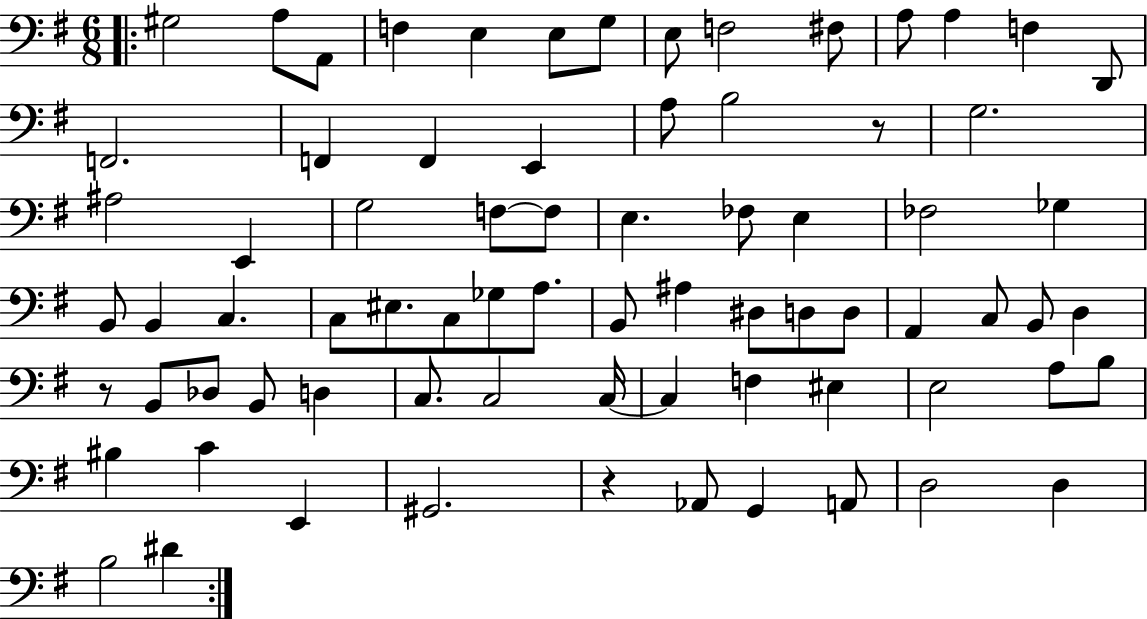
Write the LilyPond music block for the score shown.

{
  \clef bass
  \numericTimeSignature
  \time 6/8
  \key g \major
  \repeat volta 2 { \bar ".|:" gis2 a8 a,8 | f4 e4 e8 g8 | e8 f2 fis8 | a8 a4 f4 d,8 | \break f,2. | f,4 f,4 e,4 | a8 b2 r8 | g2. | \break ais2 e,4 | g2 f8~ f8 | e4. fes8 e4 | fes2 ges4 | \break b,8 b,4 c4. | c8 eis8. c8 ges8 a8. | b,8 ais4 dis8 d8 d8 | a,4 c8 b,8 d4 | \break r8 b,8 des8 b,8 d4 | c8. c2 c16~ | c4 f4 eis4 | e2 a8 b8 | \break bis4 c'4 e,4 | gis,2. | r4 aes,8 g,4 a,8 | d2 d4 | \break b2 dis'4 | }
}